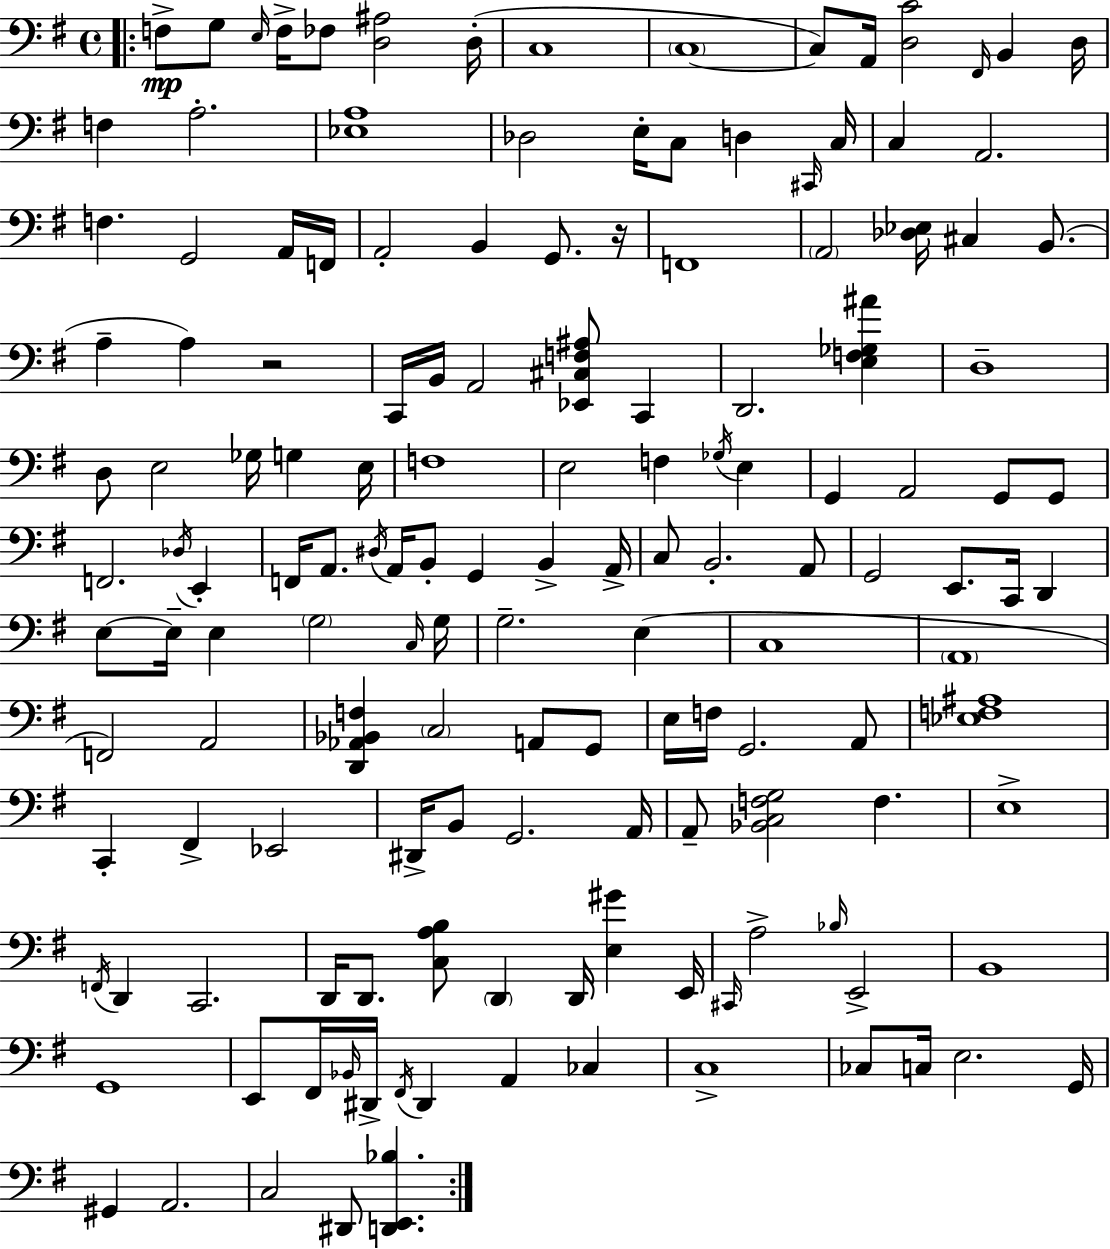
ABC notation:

X:1
T:
M:C
L:1/8
K:Em clef=bass
|: !mp!!accent!=F, G, {E,/2} !accent!=F,/2 _F, [D,^A,]4 (.D,/2 | C,8 | C,8- | C,) A,,/2 [D,C]4 {F,,/2} B,,2 D,/2 |
=F,2 .A,6 | [_E,A,]8 | _D,4 .E,/2 C, =D,2 {^C,,/2} =C,/2 | C,2 A,,6 |
=F,3 G,,4 A,,/2 =F,,/2 | .A,,4 B,,2 G,,3/2 z/2 | =F,,8 | A,,4 [_D,_E,]/2 ^C,2 (B,,3/2 |
!tenuto!A,2 A,2) z4 | C,,/2 B,,/2 A,,4 [_E,,^C,=F,^A,] =C,,2 | D,,6 [E,=F,_G,^A]2 | !tenuto!D,8 |
D, E,4 _G,/2 =G,2 E,/2 | =F,8 | E,4 =F,2 {/_G,/2} E,2 | G,,2 A,,4 G,, G,, |
=F,,6 {/_D,/2} .E,,2 | =F,,/2 A,,3/2 {/^D,/2} A,,/2 .B,, G,,2 !accent!B,,2 !accent!A,,/2 | C, .B,,6 A,, | G,,4 E,,3/2 C,,/2 D,,2 |
E,- !tenuto!E,/2 E,2 G,4 {C,/2} G,/2 | !tenuto!G,6 (E,2 | C,8 | A,,8 |
=F,,4) A,,4 | [D,,_A,,_B,,=F,]2 C,4 =A,, G,, | E,/2 =F,/2 G,,6 A,, | [_E,=F,^A,]8 |
.C,,2 !accent!F,,2 _E,,4 | !accent!^D,,/2 B,, G,,6 A,,/2 | !tenuto!A,, [_B,,C,=F,G,]4 =F,3 | !accent!E,8 |
{/=F,,/2} D,,2 C,,6 | D,,/2 D,,3/2 [C,A,B,] D,,2 D,,/2 [E,^G]2 E,,/2 | {^C,,/2} !accent!A,4 {_B,/2} !accent!E,,4 | B,,8 |
G,,8 | E,, F,,/2 {_B,,/2} !accent!^D,,/2 {/F,,/2} ^D,,2 A,,2 _C,2 | !accent!C,8 | _C, =C,/2 E,6 G,,/2 |
^G,,2 A,,6 | C,4 ^D,, [=D,,E,,_B,]3 :|